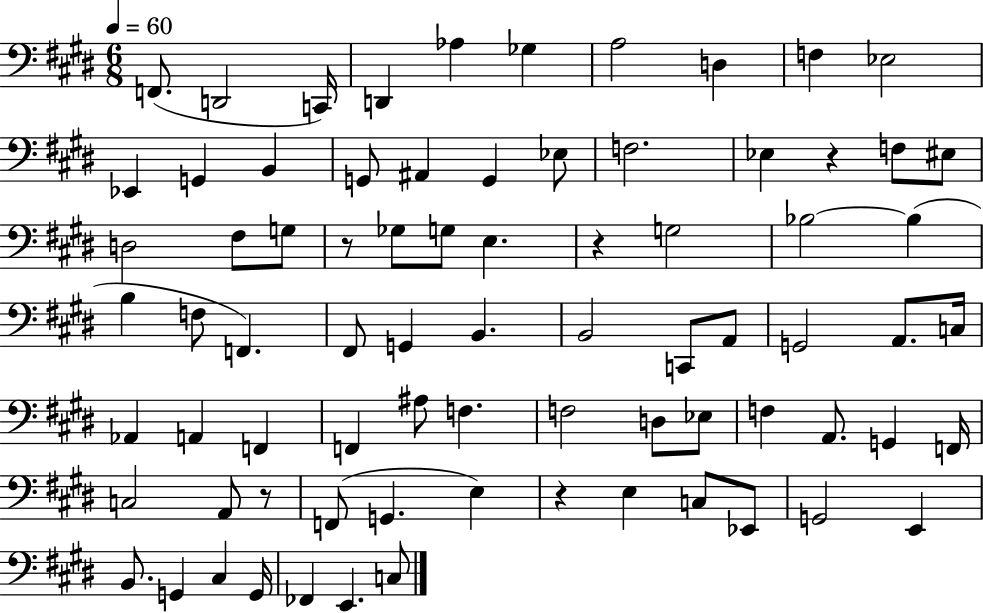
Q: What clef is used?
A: bass